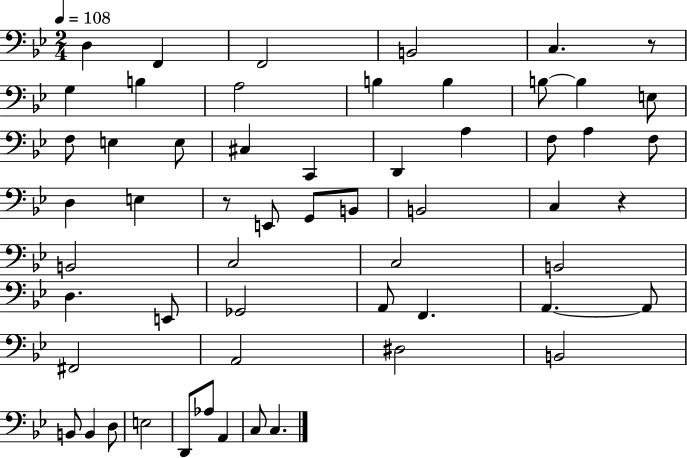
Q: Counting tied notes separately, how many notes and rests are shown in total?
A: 57